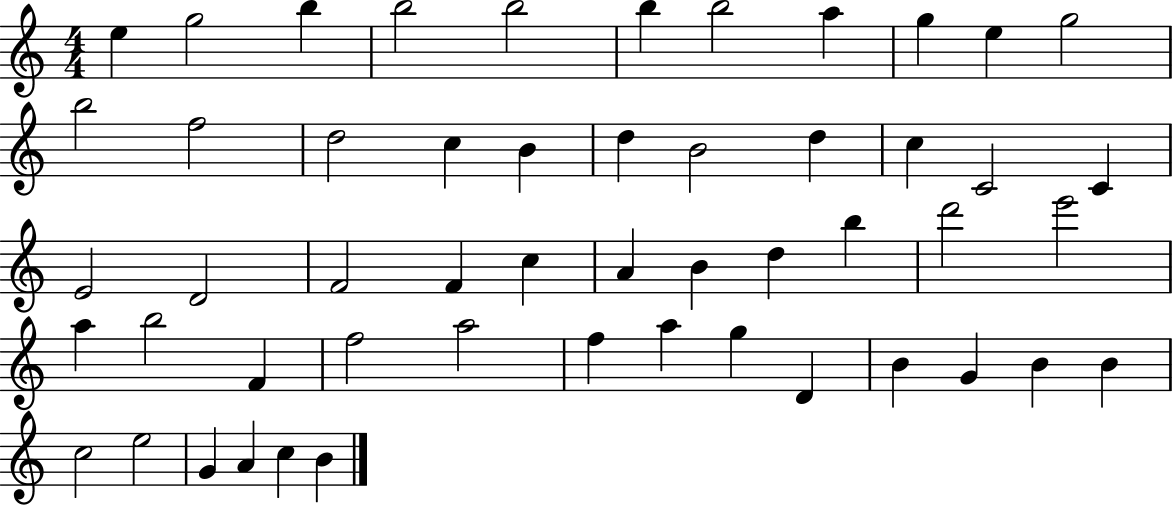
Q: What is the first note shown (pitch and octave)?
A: E5